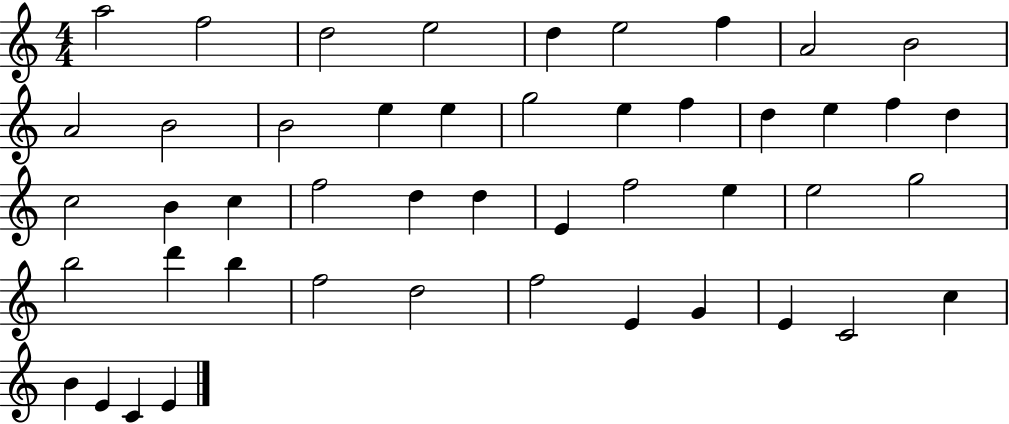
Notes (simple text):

A5/h F5/h D5/h E5/h D5/q E5/h F5/q A4/h B4/h A4/h B4/h B4/h E5/q E5/q G5/h E5/q F5/q D5/q E5/q F5/q D5/q C5/h B4/q C5/q F5/h D5/q D5/q E4/q F5/h E5/q E5/h G5/h B5/h D6/q B5/q F5/h D5/h F5/h E4/q G4/q E4/q C4/h C5/q B4/q E4/q C4/q E4/q